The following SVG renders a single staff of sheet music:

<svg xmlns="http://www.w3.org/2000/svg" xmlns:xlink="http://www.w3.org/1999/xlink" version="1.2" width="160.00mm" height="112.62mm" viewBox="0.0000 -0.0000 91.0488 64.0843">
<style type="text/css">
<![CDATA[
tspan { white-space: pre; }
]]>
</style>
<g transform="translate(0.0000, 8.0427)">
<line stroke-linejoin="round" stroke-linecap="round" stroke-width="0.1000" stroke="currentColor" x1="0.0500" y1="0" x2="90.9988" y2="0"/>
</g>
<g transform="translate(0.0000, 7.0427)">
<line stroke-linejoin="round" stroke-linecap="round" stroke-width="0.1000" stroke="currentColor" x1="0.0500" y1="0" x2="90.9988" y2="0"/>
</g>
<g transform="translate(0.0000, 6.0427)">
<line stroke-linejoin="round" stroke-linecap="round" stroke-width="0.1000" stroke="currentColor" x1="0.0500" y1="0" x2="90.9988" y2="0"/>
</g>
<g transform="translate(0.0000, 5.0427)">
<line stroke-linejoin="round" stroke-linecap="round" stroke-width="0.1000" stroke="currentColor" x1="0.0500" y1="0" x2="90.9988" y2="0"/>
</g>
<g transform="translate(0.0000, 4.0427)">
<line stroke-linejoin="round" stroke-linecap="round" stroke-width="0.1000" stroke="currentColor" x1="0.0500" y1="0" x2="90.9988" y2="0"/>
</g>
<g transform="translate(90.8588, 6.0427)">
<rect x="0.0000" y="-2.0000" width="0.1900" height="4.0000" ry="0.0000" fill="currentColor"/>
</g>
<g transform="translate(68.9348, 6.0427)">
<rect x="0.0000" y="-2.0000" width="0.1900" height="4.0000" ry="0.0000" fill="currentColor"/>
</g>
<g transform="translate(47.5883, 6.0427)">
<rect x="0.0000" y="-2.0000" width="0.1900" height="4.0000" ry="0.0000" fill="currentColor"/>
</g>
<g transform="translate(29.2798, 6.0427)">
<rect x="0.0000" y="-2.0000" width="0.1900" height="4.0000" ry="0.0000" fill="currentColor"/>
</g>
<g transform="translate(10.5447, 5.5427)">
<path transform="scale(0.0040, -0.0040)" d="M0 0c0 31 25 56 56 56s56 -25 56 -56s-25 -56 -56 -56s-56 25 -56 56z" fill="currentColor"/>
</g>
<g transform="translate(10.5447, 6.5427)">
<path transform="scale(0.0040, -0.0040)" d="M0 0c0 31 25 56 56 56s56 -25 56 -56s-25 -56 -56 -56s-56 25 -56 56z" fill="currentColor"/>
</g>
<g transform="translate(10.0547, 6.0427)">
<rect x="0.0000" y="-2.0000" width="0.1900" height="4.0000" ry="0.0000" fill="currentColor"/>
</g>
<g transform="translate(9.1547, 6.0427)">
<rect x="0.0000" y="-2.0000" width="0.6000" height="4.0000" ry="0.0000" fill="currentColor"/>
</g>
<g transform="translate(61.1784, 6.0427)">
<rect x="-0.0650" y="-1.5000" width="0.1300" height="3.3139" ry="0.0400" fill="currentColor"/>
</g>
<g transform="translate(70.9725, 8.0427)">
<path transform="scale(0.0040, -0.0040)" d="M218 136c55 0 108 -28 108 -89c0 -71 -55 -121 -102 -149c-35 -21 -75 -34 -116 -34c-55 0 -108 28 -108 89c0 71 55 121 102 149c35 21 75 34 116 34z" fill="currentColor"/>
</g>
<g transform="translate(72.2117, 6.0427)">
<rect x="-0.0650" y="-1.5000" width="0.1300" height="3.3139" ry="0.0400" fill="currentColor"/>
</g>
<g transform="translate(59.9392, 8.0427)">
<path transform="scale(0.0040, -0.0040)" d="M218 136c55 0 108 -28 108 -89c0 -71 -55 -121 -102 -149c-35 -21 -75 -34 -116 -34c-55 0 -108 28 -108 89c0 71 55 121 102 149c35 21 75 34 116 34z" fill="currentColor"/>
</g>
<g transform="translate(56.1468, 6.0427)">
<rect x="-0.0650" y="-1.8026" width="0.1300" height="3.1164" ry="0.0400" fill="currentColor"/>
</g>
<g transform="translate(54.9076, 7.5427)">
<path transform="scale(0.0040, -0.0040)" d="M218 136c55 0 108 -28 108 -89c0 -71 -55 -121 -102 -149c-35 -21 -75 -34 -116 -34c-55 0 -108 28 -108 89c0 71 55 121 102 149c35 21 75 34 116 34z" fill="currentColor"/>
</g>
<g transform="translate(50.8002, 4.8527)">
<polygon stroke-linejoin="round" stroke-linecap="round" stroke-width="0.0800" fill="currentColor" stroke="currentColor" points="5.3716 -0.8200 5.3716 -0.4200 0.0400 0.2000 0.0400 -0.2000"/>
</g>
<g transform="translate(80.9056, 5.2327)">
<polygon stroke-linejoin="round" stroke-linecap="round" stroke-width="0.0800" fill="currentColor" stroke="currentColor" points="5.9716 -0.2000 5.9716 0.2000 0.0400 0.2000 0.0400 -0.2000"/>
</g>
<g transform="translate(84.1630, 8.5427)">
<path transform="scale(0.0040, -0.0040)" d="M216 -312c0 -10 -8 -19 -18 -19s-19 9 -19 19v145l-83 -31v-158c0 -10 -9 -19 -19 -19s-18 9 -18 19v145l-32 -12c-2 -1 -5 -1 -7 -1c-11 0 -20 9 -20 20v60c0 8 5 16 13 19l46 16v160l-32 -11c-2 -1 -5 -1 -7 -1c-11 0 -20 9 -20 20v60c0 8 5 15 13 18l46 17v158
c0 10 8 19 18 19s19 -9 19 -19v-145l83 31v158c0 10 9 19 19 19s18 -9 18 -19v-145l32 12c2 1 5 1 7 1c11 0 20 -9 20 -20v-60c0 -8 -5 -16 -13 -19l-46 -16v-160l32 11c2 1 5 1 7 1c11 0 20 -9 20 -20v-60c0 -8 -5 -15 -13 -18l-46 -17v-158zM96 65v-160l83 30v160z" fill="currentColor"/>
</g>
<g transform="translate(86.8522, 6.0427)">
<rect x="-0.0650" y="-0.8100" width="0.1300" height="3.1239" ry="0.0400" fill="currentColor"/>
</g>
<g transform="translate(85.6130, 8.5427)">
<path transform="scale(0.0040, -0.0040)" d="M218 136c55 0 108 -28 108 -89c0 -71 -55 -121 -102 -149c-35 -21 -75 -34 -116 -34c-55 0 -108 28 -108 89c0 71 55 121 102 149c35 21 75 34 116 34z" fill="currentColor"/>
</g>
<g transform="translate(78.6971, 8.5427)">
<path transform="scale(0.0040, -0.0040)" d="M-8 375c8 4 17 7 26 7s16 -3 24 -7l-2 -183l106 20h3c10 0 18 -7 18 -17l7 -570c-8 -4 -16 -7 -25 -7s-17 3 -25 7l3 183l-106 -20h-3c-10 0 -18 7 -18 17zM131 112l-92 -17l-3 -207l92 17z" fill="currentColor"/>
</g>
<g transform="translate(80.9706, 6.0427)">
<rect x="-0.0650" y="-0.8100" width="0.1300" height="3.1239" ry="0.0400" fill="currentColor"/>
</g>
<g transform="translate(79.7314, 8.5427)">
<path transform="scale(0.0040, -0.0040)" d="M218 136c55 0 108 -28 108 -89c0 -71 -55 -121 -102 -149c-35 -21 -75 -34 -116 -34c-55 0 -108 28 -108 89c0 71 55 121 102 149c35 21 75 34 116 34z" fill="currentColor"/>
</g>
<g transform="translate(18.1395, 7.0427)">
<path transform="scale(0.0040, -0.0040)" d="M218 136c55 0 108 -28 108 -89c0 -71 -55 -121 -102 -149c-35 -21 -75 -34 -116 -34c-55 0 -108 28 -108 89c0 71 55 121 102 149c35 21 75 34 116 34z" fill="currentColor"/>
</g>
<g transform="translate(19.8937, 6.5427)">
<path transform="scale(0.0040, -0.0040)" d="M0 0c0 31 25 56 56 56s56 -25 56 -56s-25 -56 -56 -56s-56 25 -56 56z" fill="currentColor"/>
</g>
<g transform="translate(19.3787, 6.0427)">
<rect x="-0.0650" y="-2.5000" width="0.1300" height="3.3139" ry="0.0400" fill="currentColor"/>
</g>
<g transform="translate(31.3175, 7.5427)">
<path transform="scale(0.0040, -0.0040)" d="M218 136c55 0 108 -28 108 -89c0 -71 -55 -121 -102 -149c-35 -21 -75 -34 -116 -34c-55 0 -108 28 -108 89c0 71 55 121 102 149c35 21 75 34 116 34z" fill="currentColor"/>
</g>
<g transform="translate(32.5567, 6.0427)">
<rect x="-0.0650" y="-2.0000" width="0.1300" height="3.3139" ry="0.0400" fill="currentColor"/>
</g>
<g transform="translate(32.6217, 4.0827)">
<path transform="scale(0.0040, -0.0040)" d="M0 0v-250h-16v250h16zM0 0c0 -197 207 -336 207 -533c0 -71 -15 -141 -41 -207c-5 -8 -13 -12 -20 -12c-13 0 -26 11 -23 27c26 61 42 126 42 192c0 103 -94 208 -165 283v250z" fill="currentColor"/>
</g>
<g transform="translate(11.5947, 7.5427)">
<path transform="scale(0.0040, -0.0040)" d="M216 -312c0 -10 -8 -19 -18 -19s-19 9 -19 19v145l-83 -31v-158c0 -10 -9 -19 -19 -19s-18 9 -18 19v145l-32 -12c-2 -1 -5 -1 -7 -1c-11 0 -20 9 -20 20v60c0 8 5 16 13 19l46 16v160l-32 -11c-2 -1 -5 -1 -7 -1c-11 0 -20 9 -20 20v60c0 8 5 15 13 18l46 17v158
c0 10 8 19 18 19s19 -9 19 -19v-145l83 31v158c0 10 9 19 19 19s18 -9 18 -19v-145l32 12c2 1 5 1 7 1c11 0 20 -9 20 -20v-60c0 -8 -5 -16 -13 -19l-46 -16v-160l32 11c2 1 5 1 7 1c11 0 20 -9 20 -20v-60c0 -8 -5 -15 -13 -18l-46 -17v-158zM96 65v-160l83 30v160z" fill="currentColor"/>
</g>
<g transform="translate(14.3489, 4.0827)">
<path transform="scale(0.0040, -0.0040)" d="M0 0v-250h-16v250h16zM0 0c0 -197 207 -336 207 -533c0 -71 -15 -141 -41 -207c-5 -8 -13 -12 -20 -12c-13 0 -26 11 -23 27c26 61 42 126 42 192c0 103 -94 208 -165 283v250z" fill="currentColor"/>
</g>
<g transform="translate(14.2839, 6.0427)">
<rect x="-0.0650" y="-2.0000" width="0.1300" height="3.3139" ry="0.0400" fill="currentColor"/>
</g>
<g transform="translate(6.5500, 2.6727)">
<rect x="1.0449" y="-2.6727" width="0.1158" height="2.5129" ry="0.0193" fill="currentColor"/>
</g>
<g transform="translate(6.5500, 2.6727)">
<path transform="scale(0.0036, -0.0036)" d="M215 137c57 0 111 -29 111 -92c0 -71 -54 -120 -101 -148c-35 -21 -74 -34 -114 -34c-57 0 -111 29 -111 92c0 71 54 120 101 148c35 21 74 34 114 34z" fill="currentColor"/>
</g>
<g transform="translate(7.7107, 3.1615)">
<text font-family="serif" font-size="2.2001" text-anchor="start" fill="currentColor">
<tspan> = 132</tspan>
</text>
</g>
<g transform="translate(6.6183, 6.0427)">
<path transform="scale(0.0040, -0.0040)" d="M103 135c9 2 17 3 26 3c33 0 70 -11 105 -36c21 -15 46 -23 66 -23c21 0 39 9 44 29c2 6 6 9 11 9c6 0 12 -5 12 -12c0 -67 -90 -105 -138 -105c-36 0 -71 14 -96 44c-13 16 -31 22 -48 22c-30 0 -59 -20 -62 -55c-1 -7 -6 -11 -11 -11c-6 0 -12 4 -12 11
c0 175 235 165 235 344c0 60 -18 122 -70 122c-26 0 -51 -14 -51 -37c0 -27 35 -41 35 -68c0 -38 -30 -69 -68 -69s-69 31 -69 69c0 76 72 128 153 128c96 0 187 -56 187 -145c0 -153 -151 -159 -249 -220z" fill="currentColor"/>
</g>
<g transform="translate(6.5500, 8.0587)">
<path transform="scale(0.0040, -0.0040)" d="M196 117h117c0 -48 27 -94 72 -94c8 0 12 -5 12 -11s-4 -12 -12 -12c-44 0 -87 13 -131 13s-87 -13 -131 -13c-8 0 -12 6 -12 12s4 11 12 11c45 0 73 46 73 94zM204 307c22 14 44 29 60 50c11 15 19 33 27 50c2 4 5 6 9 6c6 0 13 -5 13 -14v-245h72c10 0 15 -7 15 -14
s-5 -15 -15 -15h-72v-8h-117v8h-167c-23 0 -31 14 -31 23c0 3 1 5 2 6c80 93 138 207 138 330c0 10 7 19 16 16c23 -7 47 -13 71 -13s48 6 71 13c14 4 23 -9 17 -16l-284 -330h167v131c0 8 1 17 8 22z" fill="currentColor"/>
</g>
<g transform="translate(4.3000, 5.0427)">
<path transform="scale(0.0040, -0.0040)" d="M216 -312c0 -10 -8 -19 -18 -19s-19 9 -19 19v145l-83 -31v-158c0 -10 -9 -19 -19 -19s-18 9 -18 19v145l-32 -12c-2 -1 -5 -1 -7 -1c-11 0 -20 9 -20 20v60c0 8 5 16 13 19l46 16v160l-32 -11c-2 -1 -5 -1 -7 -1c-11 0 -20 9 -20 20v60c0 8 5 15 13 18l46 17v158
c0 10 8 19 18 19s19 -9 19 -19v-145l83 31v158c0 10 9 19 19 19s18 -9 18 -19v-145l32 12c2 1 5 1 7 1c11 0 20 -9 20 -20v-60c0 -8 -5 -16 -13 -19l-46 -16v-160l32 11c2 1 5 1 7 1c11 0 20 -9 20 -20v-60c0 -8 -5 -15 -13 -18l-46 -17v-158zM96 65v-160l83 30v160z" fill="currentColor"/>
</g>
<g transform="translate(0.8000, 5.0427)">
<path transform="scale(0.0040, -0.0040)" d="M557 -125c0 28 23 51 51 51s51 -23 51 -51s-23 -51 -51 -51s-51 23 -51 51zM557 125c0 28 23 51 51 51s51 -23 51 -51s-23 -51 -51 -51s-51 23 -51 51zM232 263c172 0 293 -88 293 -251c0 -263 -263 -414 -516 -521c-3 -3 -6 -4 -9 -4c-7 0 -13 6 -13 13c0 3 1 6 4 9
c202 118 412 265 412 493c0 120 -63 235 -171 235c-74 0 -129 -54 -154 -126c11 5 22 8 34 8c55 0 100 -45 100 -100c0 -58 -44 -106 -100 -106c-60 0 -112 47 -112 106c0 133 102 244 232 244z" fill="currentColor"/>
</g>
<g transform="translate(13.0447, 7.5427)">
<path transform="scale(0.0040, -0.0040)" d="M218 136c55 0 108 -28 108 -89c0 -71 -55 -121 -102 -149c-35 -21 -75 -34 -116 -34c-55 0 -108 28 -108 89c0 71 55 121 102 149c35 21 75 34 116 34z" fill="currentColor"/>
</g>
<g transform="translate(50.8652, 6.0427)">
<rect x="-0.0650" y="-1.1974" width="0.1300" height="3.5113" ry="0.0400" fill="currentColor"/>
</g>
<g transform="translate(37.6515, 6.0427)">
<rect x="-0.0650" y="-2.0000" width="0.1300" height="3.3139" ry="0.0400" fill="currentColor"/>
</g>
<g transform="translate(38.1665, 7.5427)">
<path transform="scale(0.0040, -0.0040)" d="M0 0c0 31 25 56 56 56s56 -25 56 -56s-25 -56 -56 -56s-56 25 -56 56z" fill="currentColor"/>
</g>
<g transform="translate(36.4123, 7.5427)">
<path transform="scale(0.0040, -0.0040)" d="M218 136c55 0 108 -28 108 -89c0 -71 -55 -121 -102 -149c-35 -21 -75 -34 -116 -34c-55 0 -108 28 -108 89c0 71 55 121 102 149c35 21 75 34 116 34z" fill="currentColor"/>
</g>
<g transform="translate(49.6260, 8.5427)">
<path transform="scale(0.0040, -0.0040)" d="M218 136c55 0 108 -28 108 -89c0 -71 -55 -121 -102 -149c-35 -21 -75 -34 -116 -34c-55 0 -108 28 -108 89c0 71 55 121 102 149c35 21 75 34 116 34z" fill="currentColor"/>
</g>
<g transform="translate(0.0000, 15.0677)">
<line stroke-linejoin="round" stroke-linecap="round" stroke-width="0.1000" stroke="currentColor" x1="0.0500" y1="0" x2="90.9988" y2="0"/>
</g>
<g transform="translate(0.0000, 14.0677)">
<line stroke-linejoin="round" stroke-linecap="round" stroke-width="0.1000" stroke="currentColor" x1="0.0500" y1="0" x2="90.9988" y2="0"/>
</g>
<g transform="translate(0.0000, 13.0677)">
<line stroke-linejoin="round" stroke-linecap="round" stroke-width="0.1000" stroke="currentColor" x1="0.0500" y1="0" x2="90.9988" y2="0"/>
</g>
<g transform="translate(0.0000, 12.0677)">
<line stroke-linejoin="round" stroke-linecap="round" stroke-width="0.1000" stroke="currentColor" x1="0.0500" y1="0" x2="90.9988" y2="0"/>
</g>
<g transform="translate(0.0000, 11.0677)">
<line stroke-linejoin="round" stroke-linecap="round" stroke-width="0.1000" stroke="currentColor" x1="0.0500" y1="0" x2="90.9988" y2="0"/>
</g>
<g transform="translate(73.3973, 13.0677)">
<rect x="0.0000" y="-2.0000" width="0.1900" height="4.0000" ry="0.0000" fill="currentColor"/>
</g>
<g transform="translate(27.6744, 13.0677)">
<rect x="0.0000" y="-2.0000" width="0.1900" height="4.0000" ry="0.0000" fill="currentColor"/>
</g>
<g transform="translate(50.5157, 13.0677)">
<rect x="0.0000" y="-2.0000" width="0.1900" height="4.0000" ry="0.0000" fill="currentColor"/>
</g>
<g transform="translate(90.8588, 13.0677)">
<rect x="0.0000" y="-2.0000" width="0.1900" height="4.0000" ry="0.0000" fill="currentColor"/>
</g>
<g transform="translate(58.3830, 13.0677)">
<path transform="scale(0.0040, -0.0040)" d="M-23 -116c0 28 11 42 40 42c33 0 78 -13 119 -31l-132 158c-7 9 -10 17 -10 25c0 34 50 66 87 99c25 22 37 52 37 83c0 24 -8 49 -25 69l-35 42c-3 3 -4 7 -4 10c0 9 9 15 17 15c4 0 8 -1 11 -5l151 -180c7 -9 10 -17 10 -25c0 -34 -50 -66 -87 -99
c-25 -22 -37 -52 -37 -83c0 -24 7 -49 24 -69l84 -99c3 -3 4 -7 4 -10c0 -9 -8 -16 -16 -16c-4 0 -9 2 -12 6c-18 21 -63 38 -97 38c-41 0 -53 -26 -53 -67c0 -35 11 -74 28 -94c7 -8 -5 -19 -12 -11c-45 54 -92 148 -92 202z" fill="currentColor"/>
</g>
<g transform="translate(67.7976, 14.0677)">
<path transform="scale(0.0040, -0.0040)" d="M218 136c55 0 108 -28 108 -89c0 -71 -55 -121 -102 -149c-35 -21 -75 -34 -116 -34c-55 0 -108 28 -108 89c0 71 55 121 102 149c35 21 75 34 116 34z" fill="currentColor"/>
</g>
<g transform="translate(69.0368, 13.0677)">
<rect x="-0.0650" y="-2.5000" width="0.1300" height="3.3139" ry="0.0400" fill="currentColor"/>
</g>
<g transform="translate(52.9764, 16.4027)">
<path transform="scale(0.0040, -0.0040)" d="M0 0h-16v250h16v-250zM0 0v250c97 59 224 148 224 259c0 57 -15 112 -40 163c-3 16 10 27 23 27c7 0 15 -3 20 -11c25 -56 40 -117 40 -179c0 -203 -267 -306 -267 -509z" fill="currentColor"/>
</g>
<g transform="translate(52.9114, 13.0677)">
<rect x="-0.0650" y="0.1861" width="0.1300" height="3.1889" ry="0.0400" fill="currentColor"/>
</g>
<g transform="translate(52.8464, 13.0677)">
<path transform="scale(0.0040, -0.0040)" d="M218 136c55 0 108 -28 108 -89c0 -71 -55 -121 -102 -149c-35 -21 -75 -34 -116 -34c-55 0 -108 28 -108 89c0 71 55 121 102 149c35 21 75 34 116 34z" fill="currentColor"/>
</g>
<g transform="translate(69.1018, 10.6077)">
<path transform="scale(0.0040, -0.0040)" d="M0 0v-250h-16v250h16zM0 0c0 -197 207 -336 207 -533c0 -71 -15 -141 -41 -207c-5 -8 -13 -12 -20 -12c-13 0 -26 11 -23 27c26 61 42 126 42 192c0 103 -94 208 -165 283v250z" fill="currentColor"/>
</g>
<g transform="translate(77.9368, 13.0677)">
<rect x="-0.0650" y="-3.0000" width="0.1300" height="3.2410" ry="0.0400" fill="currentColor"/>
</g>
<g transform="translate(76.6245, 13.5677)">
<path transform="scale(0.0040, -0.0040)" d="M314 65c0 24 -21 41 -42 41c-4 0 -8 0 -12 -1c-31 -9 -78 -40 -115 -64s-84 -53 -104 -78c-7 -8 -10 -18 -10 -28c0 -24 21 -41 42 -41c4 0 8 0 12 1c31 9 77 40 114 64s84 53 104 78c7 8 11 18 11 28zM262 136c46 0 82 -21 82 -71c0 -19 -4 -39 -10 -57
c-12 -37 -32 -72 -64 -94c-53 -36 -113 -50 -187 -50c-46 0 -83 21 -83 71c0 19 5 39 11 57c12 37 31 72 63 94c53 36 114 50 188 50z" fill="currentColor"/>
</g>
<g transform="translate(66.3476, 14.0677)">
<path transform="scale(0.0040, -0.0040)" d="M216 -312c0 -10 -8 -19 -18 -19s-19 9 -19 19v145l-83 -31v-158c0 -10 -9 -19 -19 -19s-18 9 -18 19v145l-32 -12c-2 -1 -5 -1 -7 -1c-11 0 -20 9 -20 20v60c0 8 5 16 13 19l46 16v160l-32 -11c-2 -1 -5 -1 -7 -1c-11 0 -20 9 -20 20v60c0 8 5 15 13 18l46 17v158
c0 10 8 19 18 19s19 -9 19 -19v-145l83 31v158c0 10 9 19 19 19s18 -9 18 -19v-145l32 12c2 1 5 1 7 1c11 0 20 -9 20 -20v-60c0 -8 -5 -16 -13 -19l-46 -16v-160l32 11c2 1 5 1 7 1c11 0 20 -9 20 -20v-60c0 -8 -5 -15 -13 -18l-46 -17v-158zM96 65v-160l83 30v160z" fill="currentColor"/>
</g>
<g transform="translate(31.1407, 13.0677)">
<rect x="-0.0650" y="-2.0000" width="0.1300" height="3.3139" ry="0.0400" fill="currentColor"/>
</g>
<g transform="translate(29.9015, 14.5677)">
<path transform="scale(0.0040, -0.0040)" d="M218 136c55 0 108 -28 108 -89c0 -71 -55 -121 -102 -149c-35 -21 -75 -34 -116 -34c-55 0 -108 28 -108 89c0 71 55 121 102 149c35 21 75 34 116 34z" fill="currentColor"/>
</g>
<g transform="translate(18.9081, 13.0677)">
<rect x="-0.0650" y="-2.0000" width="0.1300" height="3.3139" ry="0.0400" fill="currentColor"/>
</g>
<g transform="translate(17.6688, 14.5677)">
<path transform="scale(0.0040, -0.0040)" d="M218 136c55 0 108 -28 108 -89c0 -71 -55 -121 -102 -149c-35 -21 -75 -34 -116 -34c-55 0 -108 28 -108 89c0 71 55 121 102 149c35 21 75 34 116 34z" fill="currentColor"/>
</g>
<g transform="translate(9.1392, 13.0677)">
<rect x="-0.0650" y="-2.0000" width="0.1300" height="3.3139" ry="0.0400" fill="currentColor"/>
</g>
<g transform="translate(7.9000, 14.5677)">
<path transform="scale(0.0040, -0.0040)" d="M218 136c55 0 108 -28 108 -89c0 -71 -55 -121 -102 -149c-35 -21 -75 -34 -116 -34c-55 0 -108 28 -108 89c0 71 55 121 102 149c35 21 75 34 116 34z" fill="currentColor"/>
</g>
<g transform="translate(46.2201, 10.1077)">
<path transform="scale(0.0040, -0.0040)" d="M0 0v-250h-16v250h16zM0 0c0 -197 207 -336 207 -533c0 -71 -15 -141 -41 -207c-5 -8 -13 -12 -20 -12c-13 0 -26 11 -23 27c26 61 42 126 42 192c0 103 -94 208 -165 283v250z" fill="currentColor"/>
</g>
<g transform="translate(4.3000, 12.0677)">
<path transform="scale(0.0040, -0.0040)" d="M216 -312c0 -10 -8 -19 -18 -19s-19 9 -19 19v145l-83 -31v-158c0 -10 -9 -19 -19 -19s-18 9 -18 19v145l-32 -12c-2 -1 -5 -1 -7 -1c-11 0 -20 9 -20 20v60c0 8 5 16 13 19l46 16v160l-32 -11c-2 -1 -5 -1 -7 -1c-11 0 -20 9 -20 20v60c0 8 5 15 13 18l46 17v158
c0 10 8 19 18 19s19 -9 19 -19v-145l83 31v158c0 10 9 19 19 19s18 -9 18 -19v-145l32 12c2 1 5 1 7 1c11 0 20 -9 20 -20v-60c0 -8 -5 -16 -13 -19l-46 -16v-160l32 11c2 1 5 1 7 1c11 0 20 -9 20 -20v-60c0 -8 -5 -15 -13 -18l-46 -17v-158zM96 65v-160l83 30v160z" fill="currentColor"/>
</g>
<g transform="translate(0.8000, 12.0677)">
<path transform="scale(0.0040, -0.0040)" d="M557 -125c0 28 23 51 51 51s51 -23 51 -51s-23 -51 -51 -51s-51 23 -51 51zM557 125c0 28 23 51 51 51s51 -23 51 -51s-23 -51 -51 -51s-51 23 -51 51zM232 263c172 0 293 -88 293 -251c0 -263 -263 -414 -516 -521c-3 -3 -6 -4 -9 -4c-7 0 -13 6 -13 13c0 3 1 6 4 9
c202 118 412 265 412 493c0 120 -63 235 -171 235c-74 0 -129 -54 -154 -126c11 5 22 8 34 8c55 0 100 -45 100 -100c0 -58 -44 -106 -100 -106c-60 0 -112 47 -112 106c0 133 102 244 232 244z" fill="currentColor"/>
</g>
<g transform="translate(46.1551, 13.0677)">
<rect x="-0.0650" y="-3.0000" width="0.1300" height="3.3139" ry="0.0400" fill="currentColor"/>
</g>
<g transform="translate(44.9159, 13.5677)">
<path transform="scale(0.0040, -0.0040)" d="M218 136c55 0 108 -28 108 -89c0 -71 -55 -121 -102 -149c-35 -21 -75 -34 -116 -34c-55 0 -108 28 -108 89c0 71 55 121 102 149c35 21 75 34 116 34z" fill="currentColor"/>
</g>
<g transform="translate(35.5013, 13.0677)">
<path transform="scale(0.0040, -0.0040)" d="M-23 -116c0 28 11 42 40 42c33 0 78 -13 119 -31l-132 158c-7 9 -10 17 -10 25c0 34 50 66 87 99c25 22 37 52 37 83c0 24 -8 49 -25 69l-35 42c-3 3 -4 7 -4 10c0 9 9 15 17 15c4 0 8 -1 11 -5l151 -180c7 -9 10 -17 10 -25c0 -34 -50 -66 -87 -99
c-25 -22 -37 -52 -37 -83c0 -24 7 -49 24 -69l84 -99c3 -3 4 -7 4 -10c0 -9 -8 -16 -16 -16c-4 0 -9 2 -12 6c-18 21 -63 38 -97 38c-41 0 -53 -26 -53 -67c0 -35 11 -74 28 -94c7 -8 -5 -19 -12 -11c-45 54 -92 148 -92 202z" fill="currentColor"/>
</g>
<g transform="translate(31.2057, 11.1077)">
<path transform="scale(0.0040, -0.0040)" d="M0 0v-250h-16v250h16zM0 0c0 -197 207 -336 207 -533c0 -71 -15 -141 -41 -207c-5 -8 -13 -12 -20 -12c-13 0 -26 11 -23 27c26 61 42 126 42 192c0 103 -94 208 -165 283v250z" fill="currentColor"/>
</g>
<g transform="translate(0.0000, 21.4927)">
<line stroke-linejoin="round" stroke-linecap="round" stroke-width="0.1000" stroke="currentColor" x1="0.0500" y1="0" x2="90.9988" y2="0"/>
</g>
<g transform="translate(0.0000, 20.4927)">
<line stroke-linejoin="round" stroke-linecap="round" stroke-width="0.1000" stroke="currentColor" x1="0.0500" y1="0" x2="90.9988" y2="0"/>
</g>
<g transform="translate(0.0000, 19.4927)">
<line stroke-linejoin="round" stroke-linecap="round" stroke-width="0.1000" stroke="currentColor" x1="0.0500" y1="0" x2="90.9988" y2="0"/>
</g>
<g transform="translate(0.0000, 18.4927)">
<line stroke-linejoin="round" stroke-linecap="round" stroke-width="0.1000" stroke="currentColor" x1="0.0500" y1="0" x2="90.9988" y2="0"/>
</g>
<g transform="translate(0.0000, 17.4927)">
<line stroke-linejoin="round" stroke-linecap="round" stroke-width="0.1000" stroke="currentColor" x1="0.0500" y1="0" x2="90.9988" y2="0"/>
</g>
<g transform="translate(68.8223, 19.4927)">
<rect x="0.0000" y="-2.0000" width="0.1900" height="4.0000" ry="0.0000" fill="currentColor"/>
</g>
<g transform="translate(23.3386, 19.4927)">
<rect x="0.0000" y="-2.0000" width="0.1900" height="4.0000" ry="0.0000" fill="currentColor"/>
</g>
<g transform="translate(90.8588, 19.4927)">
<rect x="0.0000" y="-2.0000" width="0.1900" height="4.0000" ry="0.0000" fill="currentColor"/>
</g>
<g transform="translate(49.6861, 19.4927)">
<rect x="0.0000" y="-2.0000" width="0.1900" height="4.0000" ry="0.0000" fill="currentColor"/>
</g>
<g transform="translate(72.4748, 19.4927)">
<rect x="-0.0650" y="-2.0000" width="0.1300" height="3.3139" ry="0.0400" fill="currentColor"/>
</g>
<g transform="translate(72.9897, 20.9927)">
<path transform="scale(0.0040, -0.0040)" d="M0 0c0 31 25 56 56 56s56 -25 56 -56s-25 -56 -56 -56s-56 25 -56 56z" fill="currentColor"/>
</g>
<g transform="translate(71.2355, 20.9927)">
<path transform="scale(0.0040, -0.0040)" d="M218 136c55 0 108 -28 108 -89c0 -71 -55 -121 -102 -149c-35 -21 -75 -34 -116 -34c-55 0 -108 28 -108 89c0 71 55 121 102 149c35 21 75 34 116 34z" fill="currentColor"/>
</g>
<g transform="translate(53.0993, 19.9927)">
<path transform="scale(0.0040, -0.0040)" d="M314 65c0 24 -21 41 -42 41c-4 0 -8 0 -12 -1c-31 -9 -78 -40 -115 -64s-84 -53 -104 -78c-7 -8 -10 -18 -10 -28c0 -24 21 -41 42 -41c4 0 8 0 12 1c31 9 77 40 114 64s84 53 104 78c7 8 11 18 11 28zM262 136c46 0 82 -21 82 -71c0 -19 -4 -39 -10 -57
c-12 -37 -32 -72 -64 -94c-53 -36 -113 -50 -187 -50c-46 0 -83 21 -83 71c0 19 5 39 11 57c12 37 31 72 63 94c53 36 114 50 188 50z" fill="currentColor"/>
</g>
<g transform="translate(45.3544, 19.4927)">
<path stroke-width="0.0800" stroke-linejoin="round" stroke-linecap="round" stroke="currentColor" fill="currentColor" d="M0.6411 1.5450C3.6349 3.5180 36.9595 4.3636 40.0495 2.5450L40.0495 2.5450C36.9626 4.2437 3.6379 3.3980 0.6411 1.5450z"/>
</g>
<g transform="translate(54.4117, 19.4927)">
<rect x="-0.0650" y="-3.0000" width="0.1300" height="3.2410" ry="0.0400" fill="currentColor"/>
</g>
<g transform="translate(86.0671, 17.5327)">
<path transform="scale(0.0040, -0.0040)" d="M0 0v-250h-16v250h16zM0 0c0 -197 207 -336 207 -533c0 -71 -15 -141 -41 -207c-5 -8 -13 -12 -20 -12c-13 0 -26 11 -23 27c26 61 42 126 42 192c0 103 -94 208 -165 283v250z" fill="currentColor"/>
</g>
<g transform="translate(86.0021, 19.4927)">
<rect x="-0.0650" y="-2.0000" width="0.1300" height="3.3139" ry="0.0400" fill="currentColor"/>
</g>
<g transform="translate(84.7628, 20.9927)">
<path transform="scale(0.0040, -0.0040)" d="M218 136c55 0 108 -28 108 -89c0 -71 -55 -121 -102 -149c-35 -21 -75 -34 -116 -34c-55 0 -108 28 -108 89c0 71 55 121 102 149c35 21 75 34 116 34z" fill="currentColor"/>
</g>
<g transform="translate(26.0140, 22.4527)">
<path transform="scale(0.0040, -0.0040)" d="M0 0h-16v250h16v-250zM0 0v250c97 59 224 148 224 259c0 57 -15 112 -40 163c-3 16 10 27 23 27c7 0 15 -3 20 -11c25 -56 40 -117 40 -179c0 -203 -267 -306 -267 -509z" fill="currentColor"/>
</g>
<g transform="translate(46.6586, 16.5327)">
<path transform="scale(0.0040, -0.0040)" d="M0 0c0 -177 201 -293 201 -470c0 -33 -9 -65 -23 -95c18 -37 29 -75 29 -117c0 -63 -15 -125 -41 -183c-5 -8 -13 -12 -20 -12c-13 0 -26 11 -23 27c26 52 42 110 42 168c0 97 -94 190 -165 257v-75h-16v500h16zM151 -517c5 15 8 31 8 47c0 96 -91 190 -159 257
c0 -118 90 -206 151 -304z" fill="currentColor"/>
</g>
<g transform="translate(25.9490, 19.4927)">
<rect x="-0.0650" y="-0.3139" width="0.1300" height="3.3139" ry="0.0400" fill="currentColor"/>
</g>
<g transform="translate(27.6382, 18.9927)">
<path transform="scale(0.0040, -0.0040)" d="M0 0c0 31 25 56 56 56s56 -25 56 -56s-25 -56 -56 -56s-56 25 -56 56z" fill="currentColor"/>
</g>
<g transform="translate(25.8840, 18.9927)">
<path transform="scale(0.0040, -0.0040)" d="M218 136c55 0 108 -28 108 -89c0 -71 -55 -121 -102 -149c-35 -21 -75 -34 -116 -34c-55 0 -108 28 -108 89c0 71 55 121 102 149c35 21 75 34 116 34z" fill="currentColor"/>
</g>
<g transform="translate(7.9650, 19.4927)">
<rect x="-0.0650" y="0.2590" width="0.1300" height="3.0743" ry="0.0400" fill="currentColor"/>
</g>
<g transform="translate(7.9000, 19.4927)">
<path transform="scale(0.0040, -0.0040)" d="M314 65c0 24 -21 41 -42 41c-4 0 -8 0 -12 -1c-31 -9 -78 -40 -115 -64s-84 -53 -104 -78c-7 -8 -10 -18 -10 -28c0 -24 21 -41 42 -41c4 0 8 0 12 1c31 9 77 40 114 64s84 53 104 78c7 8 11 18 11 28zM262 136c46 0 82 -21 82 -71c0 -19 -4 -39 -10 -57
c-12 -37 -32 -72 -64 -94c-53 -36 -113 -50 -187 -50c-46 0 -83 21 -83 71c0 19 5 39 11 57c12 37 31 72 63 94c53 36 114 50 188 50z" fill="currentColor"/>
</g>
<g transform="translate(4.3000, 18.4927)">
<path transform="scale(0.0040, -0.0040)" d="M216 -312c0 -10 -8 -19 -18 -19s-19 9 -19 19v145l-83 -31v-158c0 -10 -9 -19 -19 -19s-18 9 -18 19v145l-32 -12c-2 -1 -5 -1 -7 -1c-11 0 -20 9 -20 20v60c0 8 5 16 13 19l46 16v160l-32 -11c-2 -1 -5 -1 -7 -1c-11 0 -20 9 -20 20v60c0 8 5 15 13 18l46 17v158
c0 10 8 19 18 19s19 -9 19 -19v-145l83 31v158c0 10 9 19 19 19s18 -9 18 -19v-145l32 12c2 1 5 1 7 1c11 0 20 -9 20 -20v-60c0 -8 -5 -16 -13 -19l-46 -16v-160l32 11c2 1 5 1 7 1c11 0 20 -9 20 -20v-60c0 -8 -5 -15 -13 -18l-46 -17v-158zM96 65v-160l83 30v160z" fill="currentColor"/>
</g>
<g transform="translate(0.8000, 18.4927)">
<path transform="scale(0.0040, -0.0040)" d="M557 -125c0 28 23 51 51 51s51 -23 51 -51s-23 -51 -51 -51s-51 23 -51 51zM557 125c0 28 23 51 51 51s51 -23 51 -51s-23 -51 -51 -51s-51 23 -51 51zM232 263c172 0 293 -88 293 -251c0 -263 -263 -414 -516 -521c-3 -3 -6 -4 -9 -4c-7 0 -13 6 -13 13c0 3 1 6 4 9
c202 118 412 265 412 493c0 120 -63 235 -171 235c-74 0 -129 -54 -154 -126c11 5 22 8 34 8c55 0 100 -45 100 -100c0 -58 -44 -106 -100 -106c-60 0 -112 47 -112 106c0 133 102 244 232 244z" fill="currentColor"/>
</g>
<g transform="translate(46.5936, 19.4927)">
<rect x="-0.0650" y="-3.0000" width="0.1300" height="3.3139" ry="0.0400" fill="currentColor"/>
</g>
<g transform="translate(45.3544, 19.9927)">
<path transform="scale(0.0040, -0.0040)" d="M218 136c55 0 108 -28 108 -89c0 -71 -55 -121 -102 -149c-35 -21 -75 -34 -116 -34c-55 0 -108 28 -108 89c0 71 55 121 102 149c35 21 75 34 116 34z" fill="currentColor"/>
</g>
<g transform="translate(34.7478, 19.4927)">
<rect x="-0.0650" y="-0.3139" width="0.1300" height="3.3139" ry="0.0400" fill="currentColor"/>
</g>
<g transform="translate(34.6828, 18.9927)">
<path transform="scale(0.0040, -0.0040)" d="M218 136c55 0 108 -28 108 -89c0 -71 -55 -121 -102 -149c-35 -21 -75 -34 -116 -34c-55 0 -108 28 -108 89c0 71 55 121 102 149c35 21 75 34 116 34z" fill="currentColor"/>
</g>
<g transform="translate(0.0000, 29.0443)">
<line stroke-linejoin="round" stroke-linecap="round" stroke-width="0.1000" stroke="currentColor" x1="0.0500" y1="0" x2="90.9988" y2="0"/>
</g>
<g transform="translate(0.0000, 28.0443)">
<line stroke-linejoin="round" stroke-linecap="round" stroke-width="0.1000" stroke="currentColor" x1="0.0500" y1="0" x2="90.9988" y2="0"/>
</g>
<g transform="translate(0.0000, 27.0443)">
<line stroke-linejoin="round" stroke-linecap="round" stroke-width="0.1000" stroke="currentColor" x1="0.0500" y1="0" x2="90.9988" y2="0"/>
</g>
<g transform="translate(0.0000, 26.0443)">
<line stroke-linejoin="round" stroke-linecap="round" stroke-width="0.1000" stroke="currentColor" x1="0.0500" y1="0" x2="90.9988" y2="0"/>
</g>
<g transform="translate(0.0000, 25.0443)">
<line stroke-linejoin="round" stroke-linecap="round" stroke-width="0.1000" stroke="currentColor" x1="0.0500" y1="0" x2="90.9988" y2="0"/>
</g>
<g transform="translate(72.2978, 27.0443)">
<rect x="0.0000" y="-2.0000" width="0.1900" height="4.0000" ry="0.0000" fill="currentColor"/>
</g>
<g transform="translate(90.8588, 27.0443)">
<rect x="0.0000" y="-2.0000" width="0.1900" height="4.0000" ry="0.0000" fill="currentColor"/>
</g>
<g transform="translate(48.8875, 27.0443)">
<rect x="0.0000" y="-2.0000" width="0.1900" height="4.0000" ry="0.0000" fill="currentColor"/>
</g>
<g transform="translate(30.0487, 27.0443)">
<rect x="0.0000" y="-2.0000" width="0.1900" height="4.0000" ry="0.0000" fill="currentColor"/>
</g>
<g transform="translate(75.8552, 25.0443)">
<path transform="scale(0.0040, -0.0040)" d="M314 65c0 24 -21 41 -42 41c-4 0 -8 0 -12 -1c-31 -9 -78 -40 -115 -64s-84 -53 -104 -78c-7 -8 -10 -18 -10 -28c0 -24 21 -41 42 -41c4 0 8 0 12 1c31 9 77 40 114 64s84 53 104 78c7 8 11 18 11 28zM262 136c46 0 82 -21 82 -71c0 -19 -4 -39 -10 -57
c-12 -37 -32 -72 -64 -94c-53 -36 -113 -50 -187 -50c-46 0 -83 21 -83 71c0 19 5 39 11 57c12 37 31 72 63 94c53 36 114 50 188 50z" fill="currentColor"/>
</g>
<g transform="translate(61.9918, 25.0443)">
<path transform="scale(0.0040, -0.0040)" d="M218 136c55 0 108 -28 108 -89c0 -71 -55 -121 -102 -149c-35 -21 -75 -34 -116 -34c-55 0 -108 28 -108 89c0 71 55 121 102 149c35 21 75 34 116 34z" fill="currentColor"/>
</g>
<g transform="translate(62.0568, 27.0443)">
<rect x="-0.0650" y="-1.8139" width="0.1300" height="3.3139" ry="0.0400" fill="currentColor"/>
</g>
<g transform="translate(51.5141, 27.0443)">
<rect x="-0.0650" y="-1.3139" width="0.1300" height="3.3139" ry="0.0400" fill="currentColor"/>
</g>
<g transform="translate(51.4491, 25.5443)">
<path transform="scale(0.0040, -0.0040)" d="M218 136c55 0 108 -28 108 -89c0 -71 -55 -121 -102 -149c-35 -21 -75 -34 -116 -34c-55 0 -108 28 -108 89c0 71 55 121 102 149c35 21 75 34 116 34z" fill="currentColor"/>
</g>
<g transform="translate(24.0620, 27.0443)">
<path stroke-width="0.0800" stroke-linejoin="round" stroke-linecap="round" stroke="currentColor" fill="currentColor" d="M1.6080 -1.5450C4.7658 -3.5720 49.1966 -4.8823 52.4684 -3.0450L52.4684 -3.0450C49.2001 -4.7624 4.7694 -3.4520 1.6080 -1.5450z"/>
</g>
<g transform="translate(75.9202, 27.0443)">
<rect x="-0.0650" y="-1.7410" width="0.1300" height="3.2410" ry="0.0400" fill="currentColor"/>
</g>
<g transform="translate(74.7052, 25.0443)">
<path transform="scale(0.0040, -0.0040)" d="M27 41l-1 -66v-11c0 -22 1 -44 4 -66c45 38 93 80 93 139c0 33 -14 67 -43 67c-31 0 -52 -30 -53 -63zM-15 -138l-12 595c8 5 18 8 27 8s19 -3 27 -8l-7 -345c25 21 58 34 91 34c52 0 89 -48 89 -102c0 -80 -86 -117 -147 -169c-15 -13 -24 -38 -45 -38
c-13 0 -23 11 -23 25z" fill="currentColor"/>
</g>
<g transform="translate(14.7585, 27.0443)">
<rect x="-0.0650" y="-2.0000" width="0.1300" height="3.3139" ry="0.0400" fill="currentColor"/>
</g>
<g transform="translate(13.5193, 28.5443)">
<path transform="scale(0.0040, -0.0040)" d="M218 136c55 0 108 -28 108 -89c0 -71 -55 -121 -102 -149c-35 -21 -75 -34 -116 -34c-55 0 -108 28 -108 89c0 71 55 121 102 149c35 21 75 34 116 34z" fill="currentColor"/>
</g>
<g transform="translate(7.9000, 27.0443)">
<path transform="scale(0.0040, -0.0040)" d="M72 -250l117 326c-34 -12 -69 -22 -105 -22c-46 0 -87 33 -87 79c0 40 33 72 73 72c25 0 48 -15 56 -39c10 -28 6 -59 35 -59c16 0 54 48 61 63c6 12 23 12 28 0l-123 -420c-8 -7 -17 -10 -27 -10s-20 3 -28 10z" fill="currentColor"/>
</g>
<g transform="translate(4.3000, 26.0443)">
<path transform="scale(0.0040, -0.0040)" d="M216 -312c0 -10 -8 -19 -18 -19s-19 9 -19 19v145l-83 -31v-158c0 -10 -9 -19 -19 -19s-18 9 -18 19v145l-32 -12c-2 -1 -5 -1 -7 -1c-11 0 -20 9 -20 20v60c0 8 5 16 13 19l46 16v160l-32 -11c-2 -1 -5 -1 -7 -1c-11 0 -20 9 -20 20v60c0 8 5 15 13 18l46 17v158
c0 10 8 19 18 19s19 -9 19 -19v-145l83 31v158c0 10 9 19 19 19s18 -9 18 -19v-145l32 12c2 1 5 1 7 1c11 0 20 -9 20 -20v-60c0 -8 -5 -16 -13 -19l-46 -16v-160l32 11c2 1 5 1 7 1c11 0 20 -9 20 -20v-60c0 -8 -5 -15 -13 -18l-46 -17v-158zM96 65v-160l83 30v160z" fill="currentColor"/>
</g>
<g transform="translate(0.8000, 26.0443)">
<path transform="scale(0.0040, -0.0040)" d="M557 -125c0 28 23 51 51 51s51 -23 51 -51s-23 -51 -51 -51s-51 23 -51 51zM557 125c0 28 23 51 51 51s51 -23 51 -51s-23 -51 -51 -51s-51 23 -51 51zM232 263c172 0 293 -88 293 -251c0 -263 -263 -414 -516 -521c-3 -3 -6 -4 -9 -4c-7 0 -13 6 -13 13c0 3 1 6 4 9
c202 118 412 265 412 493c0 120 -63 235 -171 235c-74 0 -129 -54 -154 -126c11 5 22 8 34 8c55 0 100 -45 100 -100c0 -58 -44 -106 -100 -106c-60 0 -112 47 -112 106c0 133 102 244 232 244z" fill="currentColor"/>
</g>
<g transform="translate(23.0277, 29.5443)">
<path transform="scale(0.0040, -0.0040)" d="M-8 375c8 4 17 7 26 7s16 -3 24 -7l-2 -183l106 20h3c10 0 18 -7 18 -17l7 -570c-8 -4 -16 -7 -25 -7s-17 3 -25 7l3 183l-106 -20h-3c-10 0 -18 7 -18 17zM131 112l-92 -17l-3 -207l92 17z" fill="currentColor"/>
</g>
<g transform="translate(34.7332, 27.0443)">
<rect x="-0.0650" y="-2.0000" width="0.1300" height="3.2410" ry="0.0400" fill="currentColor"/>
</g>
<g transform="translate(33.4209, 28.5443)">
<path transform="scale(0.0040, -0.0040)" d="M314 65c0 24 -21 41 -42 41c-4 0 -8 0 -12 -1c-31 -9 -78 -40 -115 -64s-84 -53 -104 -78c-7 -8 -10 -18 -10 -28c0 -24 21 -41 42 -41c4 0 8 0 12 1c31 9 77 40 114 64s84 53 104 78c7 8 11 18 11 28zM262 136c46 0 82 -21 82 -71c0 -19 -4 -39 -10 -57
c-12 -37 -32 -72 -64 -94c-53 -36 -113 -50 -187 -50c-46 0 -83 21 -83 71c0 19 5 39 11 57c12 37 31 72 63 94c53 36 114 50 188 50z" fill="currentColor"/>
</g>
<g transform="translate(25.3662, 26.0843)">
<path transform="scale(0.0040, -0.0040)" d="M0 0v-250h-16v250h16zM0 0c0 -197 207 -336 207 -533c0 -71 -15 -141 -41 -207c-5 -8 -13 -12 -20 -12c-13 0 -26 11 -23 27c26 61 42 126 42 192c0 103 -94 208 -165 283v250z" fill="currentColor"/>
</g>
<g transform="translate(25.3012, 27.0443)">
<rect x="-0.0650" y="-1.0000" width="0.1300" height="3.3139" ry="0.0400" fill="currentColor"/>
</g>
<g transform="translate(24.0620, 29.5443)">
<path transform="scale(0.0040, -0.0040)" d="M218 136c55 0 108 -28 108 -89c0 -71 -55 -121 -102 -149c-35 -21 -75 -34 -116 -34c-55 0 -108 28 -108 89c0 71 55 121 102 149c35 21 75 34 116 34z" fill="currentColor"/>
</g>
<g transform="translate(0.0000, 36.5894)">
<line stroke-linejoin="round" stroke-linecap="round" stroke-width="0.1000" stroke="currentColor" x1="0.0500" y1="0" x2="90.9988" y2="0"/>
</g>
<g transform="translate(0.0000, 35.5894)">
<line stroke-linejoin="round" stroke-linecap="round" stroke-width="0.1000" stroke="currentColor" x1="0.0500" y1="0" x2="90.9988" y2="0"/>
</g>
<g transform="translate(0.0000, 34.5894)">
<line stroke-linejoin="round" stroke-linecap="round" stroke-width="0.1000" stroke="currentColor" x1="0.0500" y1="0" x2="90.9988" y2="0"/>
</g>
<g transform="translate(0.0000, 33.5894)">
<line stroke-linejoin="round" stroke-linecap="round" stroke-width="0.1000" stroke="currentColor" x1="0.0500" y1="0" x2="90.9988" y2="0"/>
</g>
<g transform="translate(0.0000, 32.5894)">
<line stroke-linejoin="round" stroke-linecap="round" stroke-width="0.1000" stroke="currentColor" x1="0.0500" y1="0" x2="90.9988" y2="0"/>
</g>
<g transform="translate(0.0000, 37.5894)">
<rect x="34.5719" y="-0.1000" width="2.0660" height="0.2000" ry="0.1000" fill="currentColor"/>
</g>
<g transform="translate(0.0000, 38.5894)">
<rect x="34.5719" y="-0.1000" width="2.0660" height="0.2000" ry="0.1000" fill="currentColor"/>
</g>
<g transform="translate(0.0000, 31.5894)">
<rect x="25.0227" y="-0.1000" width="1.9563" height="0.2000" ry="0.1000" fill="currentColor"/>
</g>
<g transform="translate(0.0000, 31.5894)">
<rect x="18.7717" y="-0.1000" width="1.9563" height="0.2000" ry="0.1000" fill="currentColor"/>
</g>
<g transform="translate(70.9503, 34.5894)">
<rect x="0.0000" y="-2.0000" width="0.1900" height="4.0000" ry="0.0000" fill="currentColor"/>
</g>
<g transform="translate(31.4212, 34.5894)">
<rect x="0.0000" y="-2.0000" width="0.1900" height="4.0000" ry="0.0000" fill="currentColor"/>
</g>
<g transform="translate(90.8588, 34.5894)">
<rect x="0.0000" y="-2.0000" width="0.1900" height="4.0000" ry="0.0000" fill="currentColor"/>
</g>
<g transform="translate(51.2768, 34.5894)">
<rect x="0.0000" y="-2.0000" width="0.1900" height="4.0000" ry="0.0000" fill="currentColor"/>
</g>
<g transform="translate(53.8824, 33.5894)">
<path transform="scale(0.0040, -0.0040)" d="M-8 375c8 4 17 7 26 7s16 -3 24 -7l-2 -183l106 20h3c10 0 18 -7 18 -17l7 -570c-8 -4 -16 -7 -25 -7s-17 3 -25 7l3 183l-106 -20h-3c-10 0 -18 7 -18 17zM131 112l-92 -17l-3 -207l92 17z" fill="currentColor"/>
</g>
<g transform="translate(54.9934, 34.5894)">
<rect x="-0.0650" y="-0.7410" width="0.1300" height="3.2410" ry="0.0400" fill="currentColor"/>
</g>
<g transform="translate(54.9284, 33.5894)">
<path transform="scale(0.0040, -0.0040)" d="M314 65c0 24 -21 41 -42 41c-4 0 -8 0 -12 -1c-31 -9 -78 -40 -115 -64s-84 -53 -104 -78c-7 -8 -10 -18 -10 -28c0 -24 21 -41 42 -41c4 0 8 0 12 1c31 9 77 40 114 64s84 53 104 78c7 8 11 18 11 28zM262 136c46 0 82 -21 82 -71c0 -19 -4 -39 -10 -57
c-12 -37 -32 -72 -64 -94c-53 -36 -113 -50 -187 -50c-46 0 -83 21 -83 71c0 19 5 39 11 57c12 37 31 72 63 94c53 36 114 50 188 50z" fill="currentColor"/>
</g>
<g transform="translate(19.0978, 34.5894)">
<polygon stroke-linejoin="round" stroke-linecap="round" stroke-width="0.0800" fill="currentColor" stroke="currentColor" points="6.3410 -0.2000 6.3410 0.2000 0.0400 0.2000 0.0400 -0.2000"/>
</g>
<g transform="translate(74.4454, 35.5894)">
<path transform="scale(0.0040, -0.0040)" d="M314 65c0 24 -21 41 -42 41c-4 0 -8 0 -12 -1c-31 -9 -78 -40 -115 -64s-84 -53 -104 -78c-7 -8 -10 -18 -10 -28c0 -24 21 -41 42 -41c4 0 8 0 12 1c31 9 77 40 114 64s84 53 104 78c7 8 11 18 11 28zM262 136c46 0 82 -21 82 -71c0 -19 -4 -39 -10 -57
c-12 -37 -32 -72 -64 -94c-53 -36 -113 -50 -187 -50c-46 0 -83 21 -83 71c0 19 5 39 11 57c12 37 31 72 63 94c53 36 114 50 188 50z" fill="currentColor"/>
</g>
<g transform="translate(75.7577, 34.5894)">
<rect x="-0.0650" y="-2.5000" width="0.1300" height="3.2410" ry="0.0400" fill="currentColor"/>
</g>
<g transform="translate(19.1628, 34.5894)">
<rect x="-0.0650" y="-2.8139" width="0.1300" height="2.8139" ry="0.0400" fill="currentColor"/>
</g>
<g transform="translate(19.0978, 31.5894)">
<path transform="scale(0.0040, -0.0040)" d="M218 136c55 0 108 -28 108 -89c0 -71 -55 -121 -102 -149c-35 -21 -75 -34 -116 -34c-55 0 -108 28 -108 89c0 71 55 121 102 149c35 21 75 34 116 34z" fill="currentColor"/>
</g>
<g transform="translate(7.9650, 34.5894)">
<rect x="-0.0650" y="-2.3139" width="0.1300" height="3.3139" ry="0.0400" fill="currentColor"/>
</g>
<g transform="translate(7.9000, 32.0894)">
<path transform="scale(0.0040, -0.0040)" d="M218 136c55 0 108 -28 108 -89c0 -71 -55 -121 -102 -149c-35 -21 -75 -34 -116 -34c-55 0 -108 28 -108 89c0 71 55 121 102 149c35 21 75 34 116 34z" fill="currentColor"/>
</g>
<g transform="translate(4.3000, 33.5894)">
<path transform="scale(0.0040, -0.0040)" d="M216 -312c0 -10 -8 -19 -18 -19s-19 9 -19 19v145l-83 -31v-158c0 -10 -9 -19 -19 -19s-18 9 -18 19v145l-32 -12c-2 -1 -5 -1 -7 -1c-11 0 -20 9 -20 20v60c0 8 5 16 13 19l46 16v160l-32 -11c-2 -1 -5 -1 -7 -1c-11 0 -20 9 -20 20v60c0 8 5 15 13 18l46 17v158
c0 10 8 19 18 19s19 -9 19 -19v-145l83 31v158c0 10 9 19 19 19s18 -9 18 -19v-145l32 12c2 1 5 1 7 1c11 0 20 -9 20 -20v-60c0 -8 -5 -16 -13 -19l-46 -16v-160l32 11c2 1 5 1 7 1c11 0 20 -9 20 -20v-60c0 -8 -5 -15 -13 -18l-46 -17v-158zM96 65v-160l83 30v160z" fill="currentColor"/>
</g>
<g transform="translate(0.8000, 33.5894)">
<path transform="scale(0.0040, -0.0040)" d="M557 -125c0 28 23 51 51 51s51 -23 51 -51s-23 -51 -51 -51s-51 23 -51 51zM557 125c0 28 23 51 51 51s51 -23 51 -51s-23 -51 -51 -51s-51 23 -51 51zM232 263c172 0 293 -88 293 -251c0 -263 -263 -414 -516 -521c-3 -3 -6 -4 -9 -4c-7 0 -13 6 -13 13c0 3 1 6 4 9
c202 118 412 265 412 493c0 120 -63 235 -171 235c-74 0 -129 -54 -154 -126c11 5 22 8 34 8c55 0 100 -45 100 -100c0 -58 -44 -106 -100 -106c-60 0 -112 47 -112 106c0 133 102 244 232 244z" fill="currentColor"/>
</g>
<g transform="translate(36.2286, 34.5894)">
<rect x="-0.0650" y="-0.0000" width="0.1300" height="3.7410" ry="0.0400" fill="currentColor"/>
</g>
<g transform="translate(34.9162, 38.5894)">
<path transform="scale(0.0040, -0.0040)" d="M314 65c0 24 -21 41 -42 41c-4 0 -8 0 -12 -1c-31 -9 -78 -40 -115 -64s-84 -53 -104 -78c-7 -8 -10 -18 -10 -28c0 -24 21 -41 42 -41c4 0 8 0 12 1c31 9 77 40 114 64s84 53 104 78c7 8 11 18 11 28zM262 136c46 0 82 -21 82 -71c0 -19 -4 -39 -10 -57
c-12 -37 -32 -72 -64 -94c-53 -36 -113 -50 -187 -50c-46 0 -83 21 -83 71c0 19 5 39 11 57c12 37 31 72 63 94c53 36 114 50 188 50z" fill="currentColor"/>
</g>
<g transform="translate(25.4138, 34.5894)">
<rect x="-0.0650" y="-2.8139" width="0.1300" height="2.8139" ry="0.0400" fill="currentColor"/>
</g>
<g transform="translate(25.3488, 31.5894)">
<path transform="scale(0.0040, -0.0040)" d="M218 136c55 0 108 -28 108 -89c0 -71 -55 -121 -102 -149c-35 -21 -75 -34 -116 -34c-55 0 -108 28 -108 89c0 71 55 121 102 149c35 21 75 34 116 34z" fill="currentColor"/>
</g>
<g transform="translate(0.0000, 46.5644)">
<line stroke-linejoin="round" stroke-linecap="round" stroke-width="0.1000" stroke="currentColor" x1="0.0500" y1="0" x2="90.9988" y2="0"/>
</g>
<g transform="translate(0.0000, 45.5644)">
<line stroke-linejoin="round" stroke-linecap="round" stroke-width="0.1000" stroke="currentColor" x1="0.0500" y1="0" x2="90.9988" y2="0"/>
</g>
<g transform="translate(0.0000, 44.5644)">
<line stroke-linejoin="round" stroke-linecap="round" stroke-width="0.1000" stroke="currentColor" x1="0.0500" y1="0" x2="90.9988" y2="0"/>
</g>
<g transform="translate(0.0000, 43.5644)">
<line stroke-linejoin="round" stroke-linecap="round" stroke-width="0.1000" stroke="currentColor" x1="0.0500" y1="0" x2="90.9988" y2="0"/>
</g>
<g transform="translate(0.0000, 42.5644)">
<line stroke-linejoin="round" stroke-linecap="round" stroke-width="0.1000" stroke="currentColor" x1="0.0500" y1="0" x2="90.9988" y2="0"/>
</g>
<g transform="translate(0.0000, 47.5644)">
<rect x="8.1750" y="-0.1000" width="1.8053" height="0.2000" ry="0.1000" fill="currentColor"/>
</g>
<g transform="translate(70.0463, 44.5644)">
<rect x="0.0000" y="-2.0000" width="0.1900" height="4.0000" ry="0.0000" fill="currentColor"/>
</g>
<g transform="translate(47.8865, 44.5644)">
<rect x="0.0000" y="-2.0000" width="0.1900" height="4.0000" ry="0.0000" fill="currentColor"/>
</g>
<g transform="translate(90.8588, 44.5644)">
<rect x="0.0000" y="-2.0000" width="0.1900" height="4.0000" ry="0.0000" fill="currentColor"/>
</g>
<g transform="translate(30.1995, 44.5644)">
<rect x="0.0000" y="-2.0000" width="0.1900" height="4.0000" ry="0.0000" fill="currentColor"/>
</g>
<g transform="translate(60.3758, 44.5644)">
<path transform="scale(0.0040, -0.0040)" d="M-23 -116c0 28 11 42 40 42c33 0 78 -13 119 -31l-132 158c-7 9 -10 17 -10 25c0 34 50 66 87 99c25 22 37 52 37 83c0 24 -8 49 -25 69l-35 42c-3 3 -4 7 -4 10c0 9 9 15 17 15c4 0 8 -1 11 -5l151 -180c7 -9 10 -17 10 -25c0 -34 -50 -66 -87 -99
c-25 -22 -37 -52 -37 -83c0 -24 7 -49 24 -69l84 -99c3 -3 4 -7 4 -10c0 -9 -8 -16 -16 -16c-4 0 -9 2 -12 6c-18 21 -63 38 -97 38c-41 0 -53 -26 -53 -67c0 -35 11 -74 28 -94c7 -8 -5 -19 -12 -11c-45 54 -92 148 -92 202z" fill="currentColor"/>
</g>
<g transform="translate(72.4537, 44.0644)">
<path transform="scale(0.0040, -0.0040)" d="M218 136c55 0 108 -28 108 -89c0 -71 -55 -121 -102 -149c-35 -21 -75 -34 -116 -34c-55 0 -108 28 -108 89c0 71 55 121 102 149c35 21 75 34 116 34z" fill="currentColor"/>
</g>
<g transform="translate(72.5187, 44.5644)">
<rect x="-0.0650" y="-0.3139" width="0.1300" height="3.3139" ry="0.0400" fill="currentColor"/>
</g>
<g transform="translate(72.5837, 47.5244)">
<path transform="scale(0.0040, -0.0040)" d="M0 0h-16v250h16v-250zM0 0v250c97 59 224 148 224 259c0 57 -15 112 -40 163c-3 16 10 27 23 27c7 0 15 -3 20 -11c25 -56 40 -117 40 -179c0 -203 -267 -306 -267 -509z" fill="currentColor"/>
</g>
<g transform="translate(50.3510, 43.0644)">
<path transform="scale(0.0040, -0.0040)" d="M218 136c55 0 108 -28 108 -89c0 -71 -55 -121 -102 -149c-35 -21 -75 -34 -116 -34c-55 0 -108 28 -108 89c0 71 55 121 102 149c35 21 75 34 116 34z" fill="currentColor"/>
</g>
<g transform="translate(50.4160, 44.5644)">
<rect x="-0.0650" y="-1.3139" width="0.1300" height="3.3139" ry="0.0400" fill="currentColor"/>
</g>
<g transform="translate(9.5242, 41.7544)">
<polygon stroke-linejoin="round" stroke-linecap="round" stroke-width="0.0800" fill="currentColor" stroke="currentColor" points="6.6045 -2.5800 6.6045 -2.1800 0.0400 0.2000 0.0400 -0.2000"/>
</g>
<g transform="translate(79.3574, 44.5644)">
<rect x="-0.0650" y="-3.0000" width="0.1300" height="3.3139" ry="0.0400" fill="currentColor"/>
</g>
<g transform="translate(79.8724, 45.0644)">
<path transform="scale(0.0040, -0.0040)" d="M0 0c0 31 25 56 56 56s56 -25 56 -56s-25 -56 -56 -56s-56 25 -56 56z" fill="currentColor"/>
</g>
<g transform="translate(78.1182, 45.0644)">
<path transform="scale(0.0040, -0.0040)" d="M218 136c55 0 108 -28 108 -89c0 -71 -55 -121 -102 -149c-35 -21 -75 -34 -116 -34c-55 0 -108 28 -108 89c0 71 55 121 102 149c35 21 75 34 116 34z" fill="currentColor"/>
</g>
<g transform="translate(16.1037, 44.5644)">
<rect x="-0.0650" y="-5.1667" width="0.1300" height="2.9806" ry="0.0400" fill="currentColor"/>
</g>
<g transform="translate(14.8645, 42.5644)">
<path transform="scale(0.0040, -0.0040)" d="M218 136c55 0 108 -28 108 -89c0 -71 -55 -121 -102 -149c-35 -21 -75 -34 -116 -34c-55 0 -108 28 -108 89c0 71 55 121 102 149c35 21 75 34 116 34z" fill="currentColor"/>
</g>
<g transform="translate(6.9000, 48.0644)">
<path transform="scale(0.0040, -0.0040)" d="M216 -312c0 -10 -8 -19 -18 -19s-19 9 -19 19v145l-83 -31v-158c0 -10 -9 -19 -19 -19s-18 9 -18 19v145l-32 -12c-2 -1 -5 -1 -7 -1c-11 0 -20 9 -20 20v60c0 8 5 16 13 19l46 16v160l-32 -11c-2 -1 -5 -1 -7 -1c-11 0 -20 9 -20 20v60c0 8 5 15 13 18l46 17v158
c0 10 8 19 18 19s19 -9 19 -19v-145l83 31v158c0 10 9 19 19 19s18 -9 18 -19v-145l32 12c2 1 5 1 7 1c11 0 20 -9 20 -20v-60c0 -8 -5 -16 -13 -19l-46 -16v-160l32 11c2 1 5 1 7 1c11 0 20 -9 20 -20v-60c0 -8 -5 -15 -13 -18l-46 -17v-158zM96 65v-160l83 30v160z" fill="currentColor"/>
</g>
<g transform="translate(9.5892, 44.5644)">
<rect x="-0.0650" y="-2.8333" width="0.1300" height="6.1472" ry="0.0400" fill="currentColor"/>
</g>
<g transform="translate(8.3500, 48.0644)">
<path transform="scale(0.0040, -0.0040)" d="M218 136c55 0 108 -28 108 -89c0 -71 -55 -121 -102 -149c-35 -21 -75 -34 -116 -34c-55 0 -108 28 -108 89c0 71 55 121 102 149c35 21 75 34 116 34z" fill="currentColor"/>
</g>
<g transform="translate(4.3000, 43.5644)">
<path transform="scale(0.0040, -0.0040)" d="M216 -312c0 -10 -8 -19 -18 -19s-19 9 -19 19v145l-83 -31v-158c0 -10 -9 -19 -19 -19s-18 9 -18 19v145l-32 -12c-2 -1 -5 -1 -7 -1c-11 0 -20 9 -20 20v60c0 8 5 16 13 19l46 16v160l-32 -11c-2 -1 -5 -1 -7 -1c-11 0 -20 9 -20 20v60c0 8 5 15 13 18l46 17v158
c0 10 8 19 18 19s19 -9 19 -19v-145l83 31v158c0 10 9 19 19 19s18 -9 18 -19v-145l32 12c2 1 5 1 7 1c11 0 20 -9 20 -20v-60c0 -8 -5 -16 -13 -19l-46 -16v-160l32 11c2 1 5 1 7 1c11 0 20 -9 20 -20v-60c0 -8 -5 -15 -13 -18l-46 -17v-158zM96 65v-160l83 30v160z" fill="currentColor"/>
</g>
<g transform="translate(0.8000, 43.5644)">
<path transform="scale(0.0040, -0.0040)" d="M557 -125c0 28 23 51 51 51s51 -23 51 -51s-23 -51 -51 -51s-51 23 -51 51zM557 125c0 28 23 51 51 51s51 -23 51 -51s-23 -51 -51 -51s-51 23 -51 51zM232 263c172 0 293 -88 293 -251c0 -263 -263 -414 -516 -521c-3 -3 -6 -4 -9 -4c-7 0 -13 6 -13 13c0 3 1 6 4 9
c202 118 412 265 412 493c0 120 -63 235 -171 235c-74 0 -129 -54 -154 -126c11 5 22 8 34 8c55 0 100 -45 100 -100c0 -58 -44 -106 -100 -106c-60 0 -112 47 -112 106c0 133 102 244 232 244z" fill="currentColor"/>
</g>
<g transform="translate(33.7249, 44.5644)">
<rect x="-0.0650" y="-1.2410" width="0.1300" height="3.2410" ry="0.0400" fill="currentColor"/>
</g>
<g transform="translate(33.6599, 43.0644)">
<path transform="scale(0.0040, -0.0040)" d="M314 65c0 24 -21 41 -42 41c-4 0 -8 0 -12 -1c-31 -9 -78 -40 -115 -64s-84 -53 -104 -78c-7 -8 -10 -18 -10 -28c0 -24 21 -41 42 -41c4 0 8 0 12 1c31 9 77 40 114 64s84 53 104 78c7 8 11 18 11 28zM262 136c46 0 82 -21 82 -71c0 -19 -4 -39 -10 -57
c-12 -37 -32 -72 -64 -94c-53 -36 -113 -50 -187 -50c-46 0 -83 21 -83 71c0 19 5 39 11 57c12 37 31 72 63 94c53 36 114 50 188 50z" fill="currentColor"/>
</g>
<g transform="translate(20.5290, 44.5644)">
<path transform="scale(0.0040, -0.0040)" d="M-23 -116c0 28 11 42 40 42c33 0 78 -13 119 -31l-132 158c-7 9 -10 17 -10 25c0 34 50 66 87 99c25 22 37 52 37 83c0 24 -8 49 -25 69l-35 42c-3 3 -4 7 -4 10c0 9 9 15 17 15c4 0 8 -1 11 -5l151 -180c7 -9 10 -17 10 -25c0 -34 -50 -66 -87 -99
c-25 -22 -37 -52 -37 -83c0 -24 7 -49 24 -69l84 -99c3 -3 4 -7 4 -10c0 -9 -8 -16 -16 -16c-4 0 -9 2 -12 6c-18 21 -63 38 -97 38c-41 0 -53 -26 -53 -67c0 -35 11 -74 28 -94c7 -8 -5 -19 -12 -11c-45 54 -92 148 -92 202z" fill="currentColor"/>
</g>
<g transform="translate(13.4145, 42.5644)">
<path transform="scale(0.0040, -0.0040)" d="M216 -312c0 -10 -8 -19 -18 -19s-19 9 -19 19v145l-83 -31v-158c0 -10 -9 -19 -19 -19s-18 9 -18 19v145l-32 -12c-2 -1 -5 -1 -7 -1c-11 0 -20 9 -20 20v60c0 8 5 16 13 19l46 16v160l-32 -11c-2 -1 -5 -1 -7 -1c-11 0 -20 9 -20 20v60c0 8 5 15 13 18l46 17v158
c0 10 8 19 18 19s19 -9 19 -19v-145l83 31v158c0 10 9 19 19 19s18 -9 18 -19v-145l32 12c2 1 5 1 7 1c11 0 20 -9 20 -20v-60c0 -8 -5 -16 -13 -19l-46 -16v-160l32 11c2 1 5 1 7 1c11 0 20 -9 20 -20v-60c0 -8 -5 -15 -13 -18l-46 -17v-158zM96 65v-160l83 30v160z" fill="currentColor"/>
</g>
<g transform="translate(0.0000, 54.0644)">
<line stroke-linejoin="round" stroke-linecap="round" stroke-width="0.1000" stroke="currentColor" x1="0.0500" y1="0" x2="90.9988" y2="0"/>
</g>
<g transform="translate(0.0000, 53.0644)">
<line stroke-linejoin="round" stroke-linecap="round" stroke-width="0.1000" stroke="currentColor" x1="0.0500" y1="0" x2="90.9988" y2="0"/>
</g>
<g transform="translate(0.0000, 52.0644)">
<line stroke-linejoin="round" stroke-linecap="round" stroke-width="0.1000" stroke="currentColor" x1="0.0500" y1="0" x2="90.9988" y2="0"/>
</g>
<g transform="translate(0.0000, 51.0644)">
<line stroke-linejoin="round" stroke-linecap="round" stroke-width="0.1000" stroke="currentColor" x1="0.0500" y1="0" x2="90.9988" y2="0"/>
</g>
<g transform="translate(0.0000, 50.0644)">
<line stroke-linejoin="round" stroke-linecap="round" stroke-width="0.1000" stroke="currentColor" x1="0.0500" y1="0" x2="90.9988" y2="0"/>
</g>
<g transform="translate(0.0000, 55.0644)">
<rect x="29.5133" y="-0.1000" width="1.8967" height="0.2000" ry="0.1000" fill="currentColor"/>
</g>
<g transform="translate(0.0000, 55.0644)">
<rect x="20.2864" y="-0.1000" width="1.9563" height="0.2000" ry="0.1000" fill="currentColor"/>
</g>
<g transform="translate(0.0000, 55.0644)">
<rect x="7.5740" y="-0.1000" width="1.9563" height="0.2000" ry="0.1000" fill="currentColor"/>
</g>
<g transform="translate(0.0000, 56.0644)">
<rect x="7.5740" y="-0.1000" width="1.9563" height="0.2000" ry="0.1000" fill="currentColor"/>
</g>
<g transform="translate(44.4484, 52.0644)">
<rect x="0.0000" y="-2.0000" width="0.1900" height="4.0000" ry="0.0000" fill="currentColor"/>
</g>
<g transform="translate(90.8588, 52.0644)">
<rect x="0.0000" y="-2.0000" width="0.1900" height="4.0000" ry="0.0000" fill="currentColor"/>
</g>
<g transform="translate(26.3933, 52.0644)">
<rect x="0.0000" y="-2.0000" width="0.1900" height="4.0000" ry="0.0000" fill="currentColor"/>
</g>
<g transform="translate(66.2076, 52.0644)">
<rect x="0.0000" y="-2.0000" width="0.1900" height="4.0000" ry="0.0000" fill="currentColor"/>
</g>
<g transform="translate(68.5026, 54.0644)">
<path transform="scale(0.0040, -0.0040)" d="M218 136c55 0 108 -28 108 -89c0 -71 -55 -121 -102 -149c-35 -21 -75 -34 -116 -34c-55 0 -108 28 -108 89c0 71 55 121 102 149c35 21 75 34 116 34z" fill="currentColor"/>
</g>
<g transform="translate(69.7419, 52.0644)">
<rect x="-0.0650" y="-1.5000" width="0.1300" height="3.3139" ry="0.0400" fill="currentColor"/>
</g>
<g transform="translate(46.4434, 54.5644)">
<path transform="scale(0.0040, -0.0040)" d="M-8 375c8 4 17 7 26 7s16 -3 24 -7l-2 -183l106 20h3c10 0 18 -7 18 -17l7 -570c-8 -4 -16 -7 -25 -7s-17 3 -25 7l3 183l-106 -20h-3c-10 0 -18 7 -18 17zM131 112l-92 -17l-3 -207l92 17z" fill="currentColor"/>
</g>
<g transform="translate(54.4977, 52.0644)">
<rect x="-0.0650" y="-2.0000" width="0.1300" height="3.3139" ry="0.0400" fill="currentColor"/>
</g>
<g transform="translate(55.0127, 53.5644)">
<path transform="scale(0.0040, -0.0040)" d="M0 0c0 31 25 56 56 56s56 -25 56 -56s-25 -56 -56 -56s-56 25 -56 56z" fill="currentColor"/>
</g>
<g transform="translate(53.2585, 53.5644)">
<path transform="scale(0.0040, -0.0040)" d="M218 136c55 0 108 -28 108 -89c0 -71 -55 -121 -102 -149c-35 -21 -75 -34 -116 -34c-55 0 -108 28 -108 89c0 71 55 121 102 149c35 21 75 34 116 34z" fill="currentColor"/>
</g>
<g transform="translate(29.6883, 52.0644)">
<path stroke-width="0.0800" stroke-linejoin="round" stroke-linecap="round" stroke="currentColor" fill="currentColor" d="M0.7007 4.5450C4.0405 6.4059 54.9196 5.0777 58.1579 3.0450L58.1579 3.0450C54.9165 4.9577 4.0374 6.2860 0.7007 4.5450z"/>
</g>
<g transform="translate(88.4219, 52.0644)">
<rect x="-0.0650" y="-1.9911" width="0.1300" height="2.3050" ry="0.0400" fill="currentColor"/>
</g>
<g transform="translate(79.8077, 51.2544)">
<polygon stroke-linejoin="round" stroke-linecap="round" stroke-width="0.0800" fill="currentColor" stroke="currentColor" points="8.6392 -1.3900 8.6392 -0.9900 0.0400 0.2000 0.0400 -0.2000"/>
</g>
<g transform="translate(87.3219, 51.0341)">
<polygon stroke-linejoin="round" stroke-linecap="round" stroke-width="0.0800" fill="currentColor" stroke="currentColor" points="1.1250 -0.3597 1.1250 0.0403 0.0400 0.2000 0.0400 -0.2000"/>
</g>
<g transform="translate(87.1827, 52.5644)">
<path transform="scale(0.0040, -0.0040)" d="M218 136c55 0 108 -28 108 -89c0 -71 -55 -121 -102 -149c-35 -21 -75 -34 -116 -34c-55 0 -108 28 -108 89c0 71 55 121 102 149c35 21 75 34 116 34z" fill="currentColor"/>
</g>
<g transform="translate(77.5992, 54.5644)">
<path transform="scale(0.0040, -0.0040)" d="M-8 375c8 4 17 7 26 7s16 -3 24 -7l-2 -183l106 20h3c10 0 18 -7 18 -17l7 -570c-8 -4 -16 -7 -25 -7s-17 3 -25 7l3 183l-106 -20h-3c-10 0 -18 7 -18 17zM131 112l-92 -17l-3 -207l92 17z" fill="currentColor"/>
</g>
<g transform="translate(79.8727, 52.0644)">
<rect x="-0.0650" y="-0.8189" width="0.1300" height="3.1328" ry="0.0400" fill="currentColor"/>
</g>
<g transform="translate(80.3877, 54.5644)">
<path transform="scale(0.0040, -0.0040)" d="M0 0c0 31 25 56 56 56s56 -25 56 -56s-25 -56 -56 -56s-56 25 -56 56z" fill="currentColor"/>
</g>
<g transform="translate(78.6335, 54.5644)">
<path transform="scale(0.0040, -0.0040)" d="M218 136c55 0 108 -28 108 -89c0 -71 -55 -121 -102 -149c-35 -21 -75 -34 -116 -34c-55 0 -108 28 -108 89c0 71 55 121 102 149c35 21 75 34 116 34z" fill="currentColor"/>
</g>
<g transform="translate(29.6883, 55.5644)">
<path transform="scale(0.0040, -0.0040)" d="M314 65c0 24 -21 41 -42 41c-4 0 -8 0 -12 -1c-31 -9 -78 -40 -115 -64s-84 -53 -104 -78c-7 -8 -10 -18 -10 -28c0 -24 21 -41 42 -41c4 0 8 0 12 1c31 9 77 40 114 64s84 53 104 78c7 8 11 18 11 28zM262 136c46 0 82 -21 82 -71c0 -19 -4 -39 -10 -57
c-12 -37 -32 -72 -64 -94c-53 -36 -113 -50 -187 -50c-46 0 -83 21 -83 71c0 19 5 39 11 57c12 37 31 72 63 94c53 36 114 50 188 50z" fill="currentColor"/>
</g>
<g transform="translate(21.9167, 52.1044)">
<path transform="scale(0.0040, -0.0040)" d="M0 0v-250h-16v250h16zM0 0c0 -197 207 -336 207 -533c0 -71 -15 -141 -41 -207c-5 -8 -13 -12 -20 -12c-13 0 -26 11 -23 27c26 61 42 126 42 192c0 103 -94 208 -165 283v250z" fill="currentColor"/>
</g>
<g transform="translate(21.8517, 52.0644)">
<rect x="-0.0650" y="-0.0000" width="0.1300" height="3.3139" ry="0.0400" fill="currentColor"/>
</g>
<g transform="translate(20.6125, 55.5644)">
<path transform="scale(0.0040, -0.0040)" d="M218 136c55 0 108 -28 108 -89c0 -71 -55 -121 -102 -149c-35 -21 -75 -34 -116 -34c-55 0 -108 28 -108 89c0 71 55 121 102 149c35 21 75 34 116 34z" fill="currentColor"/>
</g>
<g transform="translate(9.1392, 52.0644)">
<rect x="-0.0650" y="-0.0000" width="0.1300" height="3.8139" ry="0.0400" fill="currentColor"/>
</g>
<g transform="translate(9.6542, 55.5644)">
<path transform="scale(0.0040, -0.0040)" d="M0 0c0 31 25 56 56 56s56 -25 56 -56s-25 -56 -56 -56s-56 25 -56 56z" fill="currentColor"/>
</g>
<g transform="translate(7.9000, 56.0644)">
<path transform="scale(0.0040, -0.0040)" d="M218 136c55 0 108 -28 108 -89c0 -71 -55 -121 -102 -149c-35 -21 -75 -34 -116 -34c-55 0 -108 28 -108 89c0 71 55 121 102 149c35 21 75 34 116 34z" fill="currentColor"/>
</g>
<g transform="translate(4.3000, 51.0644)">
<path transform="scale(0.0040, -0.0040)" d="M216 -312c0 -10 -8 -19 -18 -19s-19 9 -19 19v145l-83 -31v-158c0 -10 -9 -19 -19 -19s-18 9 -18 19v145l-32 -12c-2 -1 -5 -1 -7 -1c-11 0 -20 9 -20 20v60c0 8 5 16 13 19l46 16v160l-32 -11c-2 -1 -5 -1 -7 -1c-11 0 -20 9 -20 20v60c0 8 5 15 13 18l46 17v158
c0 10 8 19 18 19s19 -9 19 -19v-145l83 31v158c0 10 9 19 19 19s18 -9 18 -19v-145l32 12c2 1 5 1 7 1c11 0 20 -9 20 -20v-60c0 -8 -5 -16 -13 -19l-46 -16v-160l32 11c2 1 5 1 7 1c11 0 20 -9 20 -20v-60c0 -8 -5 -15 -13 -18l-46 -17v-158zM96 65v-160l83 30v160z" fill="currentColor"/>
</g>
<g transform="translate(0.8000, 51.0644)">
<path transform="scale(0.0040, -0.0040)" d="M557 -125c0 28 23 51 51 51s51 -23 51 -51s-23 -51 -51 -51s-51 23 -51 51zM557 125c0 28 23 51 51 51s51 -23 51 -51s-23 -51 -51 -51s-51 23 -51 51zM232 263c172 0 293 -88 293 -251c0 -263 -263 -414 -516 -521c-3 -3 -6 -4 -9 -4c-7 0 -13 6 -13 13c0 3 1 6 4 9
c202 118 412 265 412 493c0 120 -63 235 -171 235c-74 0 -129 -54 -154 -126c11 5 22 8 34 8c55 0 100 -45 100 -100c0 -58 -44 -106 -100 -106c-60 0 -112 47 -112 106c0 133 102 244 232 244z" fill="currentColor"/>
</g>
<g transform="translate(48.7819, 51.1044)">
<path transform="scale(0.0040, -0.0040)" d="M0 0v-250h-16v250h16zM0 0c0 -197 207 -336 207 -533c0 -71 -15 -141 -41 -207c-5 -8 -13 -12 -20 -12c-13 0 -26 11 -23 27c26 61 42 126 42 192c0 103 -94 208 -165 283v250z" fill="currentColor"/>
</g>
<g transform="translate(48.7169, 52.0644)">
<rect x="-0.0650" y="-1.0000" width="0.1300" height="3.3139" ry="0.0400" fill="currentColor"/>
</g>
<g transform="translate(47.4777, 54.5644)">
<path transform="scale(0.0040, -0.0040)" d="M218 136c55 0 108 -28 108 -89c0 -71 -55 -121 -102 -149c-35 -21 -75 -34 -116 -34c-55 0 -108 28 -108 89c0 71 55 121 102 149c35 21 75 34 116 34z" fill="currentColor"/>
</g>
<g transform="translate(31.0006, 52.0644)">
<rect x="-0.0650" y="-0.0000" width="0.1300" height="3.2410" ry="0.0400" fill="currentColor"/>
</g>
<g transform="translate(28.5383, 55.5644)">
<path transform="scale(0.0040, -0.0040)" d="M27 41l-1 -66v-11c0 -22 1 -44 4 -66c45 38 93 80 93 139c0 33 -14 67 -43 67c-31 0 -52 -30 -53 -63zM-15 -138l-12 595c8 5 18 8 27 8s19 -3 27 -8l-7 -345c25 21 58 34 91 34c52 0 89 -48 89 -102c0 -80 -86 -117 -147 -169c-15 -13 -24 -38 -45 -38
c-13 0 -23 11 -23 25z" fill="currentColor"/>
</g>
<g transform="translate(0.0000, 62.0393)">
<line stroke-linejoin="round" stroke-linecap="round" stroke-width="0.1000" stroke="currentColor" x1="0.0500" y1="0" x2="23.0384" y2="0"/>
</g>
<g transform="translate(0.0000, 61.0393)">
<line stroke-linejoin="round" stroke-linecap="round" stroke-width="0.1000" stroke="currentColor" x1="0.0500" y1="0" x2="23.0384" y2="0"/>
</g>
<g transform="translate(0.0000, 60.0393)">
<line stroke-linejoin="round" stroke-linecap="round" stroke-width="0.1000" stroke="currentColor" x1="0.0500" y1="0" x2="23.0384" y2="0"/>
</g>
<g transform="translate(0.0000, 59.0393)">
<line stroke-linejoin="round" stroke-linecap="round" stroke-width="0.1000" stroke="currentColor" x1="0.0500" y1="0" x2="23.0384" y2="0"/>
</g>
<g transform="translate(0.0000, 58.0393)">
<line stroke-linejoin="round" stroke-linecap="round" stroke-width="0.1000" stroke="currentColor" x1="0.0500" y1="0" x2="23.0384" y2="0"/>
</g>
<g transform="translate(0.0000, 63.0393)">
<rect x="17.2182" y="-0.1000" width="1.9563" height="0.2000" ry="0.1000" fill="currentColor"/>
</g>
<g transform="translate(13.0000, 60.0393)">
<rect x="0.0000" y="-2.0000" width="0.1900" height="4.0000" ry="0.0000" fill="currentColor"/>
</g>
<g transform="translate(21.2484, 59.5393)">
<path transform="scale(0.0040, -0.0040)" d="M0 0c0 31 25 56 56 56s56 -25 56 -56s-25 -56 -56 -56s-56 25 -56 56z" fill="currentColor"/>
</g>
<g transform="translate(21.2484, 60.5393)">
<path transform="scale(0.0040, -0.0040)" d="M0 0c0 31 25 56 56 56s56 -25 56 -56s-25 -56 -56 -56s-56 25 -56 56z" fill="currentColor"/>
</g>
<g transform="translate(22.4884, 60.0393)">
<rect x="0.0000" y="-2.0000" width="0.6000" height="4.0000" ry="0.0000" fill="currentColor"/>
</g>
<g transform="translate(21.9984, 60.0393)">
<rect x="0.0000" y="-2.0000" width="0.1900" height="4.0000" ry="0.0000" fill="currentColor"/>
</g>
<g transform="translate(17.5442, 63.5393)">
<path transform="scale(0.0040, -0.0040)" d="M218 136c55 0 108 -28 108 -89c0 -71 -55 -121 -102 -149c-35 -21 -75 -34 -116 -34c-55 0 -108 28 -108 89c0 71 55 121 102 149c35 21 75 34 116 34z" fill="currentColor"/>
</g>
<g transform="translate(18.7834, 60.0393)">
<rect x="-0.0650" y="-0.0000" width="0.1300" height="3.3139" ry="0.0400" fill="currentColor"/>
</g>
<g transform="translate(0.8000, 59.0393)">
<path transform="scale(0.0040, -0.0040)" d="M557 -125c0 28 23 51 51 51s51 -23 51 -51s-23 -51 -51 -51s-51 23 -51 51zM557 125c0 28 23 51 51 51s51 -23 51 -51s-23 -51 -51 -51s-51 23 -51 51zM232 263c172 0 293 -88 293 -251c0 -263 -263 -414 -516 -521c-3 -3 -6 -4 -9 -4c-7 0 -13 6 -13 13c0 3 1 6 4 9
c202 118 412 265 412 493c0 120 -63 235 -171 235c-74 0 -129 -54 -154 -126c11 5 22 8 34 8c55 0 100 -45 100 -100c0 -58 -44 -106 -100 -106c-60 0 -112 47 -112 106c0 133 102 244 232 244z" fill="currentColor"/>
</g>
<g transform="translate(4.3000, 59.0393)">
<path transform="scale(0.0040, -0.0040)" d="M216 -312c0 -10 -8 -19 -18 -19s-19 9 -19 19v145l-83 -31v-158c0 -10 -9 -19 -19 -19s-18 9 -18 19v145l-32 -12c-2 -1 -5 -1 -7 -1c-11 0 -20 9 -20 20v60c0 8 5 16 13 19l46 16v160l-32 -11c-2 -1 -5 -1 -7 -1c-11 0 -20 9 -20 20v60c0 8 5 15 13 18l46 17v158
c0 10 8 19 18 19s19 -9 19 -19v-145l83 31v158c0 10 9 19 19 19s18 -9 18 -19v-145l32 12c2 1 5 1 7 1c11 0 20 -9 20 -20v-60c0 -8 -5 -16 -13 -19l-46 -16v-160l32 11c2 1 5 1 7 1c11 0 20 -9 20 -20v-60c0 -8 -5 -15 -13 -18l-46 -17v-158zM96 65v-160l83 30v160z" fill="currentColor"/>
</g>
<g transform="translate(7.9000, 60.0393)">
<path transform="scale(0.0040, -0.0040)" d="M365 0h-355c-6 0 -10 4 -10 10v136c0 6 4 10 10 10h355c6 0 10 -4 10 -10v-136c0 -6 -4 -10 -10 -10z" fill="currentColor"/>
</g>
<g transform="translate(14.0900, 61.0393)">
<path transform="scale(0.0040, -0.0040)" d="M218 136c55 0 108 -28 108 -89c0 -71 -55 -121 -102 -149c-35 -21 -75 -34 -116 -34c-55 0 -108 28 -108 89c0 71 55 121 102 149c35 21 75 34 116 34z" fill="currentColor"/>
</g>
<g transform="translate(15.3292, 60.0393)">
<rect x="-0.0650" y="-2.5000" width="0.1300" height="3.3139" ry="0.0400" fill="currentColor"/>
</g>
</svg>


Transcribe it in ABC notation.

X:1
T:
M:2/4
L:1/8
Q:1/4=132
K:G clef=bass
|: ^A,, B,,3 | A,, A,,3 | F,, A,, G,,2 | G,,2 =F,, ^F,, |
A,,2 A,,2 | A,, z2 C, | D, z2 ^B,, | C,4 |
D,4 | E,3/2 E,2 (C,/2 | C,4 | A,,3 A,,) |
z A,,2 (=F,, | A,,4 | G,2 A,2 | _A,4) |
B,2 C C | C,,4 | =F,4 | B,,4 |
^D,, ^A, z2 | G,4 | G,2 z2 | E, C,3 |
C,,3 D,, | (_D,,4 | =F,, A,,3 | G,,2 =F,,3/2 C,/2) |
z4 | B,,2 D,,2 :|